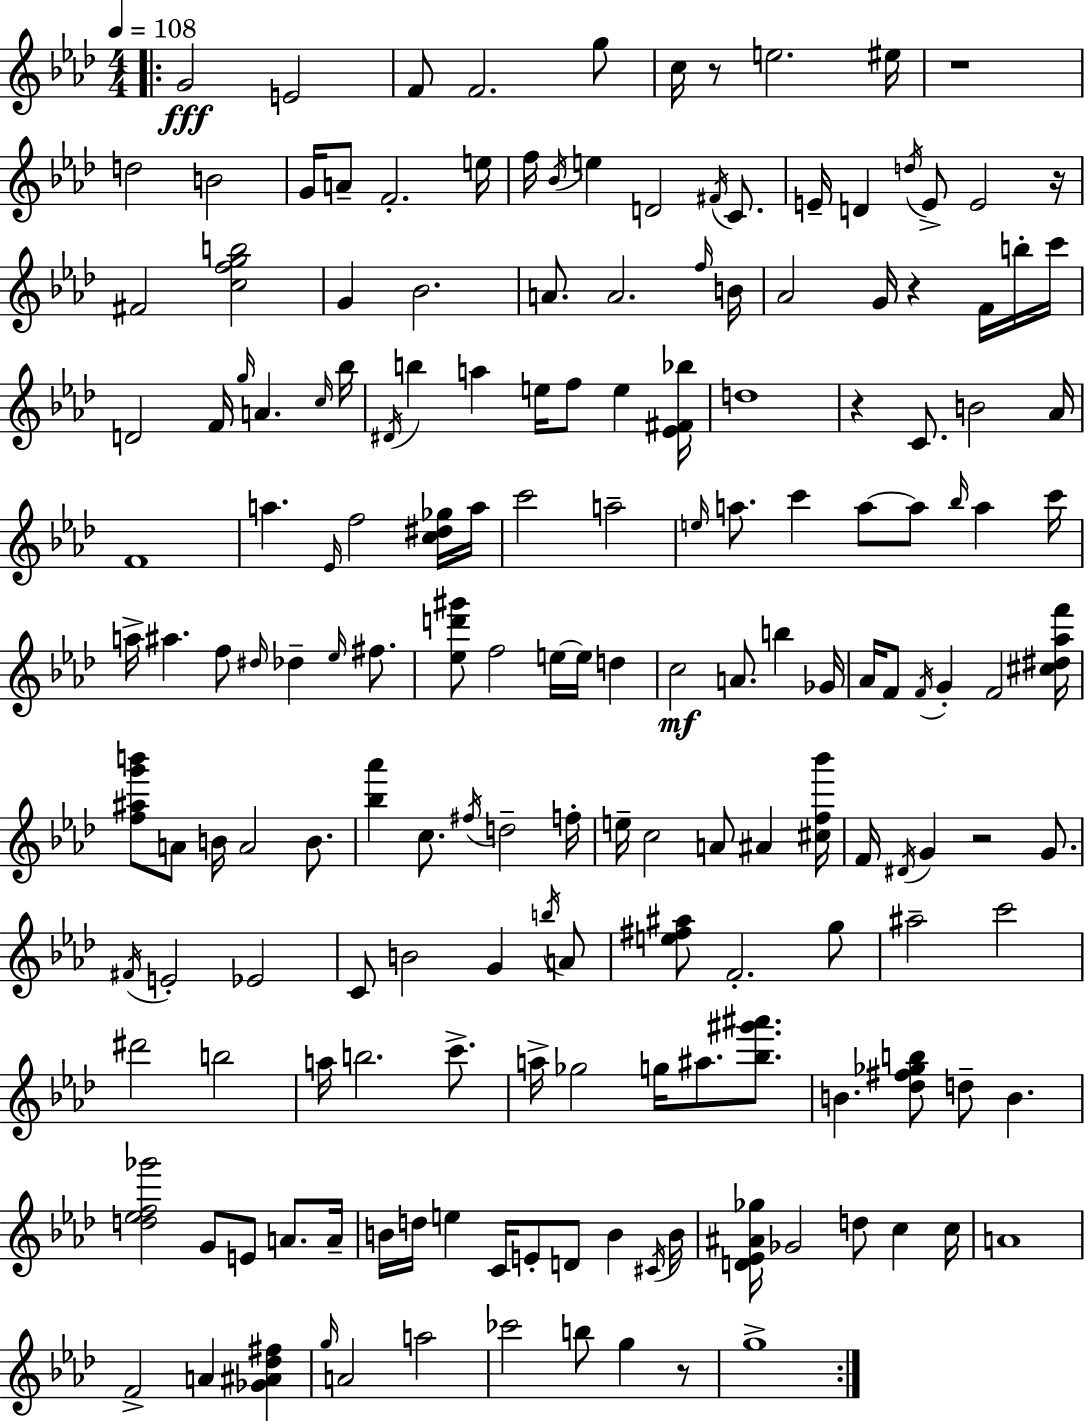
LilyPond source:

{
  \clef treble
  \numericTimeSignature
  \time 4/4
  \key f \minor
  \tempo 4 = 108
  \repeat volta 2 { \bar ".|:" g'2\fff e'2 | f'8 f'2. g''8 | c''16 r8 e''2. eis''16 | r1 | \break d''2 b'2 | g'16 a'8-- f'2.-. e''16 | f''16 \acciaccatura { bes'16 } e''4 d'2 \acciaccatura { fis'16 } c'8. | e'16-- d'4 \acciaccatura { d''16 } e'8-> e'2 r16 | \break fis'2 <c'' f'' g'' b''>2 | g'4 bes'2. | a'8. a'2. \grace { f''16 } b'16 | aes'2 g'16 r4 f'16 b''16-. c'''16 | \break d'2 f'16 \grace { g''16 } a'4. \grace { c''16 } bes''16 | \acciaccatura { dis'16 } b''4 a''4 e''16 f''8 e''4 <ees' fis' bes''>16 | d''1 | r4 c'8. b'2 aes'16 | \break f'1 | a''4. \grace { ees'16 } f''2 <c'' dis'' ges''>16 a''16 | c'''2 a''2-- | \grace { e''16 } a''8. c'''4 a''8~ a''8 \grace { bes''16 } a''4 c'''16 | \break a''16-> ais''4. f''8 \grace { dis''16 } des''4-- \grace { ees''16 } fis''8. | <ees'' d''' gis'''>8 f''2 e''16~ e''16 d''4 | c''2\mf a'8. b''4 ges'16 | aes'16 f'8 \acciaccatura { f'16 } g'4-. f'2 <cis'' dis'' aes'' f'''>16 | \break <f'' ais'' g''' b'''>8 a'8 b'16 a'2 b'8. | <bes'' aes'''>4 c''8. \acciaccatura { fis''16 } d''2-- f''16-. | e''16-- c''2 a'8 ais'4 <cis'' f'' bes'''>16 | f'16 \acciaccatura { dis'16 } g'4 r2 g'8. | \break \acciaccatura { fis'16 } e'2-. ees'2 | c'8 b'2 g'4 \acciaccatura { b''16 } a'8 | <e'' fis'' ais''>8 f'2.-. g''8 | ais''2-- c'''2 | \break dis'''2 b''2 | a''16 b''2. c'''8.-> | a''16-> ges''2 g''16 ais''8. <bes'' gis''' ais'''>8. | b'4. <des'' fis'' ges'' b''>8 d''8-- b'4. | \break <d'' ees'' f'' ges'''>2 g'8 e'8 a'8. a'16-- | b'16 d''16 e''4 c'16 e'8-. d'8 b'4 \acciaccatura { cis'16 } b'16 | <d' ees' ais' ges''>16 ges'2 d''8 c''4 c''16 | a'1 | \break f'2-> a'4 <ges' ais' des'' fis''>4 | \grace { g''16 } a'2 a''2 | ces'''2 b''8 g''4 r8 | g''1-> | \break }
}